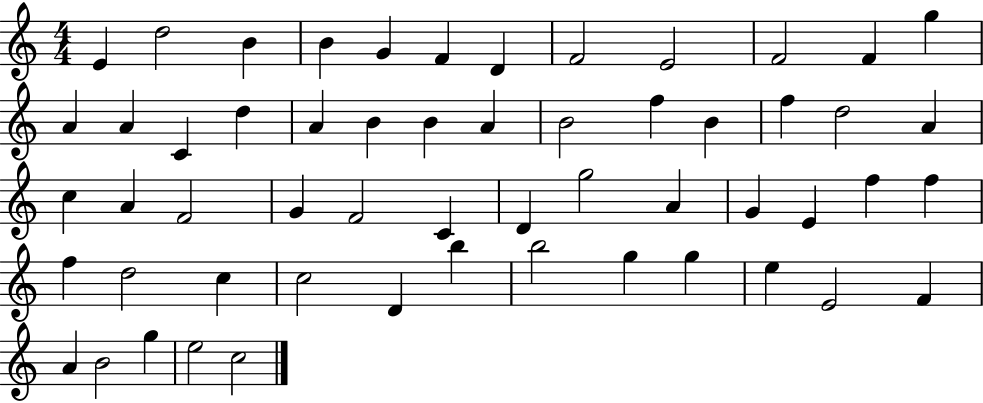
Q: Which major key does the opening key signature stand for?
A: C major